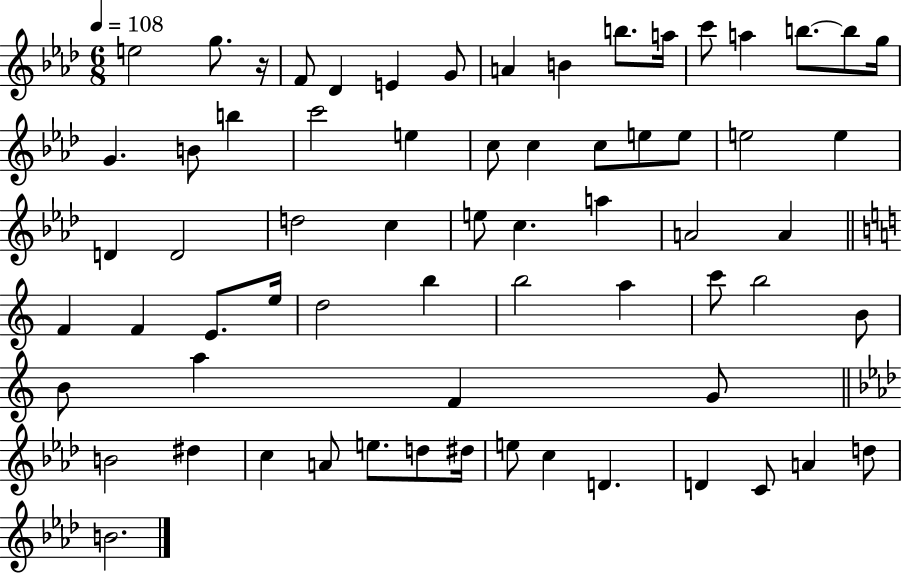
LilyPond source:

{
  \clef treble
  \numericTimeSignature
  \time 6/8
  \key aes \major
  \tempo 4 = 108
  e''2 g''8. r16 | f'8 des'4 e'4 g'8 | a'4 b'4 b''8. a''16 | c'''8 a''4 b''8.~ b''8 g''16 | \break g'4. b'8 b''4 | c'''2 e''4 | c''8 c''4 c''8 e''8 e''8 | e''2 e''4 | \break d'4 d'2 | d''2 c''4 | e''8 c''4. a''4 | a'2 a'4 | \break \bar "||" \break \key c \major f'4 f'4 e'8. e''16 | d''2 b''4 | b''2 a''4 | c'''8 b''2 b'8 | \break b'8 a''4 f'4 g'8 | \bar "||" \break \key f \minor b'2 dis''4 | c''4 a'8 e''8. d''8 dis''16 | e''8 c''4 d'4. | d'4 c'8 a'4 d''8 | \break b'2. | \bar "|."
}